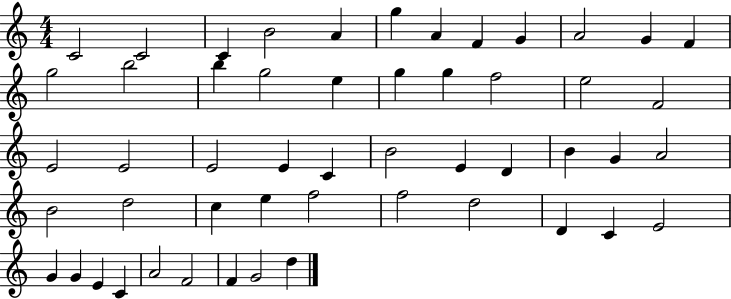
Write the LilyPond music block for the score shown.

{
  \clef treble
  \numericTimeSignature
  \time 4/4
  \key c \major
  c'2 c'2 | c'4 b'2 a'4 | g''4 a'4 f'4 g'4 | a'2 g'4 f'4 | \break g''2 b''2 | b''4 g''2 e''4 | g''4 g''4 f''2 | e''2 f'2 | \break e'2 e'2 | e'2 e'4 c'4 | b'2 e'4 d'4 | b'4 g'4 a'2 | \break b'2 d''2 | c''4 e''4 f''2 | f''2 d''2 | d'4 c'4 e'2 | \break g'4 g'4 e'4 c'4 | a'2 f'2 | f'4 g'2 d''4 | \bar "|."
}